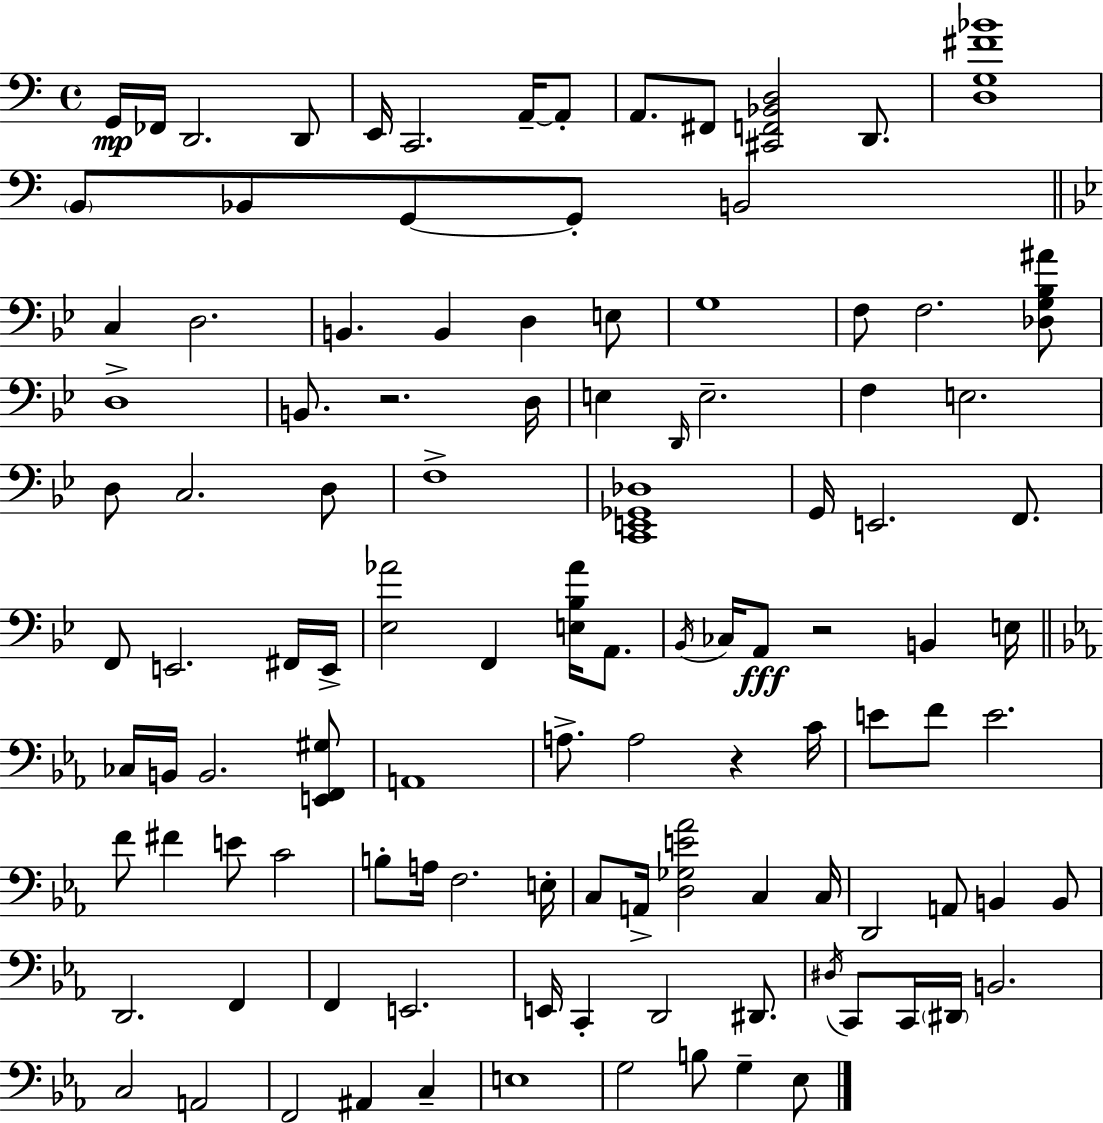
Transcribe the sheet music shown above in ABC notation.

X:1
T:
M:C
L:1/8
K:Am clef=bass
!mp!G,,/2 _F,,/2 D,,6 D,, | E,,/2 C,,6 !tenuto!A,,/2- .A,, | A,,3/2 ^F,, [^C,,=F,,_B,,D,]4 D,,3/2 | [D,G,^F_B]8 |
B,, _B,, G,,- .G,, =B,,4 ||
K:Gm clef=bass
C,2 D,6 | =B,,3 =B,,2 D,2 =E, | G,8 | F, F,6 [_D,G,B,^A] |
!accent!D,8 | =B,,3/2 z6 D,/2 | =E,2 {D,,/2} !tenuto!=E,6 | F,2 =E,6 |
D, C,6 D, | !accent!F,8 | [C,,=E,,_G,,_D,]8 | G,,/2 =E,,6 F,,3/2 |
F,, =E,,6 ^F,,/2 !accent!=E,,/2 | [E,_A]4 F,,2 [=E,B,_A]/2 =A,,3/2 | {/B,,/2} _C,/2 !fff!A,, z4 =B,,2 =E,/2 ||
K:Cm clef=bass
_C,/2 =B,,/2 =B,,6 [=E,,F,,^G,] | =A,,8 | !accent!=A,3/2 =A,4 z2 C/2 | =E F =E6 |
F ^F2 =E C4 | .=B, =A,/2 F,6 .=E,/2 | C, !accent!=A,,/2 [D,_G,=E_A]4 C,2 C,/2 | D,,4 =A,, =B,,2 =B,, |
D,,6 F,,2 | F,,2 =E,,6 | =E,,/2 .C,,2 D,,4 ^D,,3/2 | {/^D,/2} C,, C,,/2 ^D,,/2 =B,,6 |
C,4 =A,,4 | F,,4 ^A,,2 !tenuto!C,2 | =E,8 | G,4 =B, !tenuto!G,2 E, |]